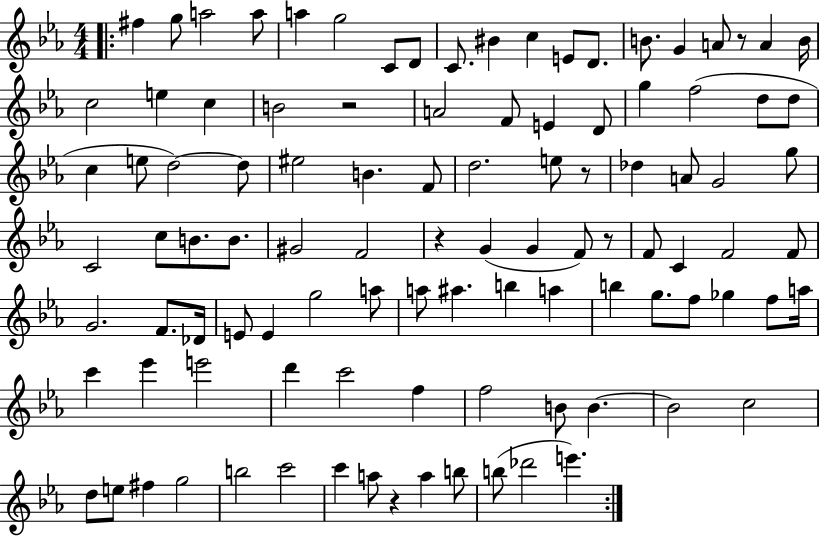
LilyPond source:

{
  \clef treble
  \numericTimeSignature
  \time 4/4
  \key ees \major
  \repeat volta 2 { \bar ".|:" fis''4 g''8 a''2 a''8 | a''4 g''2 c'8 d'8 | c'8. bis'4 c''4 e'8 d'8. | b'8. g'4 a'8 r8 a'4 b'16 | \break c''2 e''4 c''4 | b'2 r2 | a'2 f'8 e'4 d'8 | g''4 f''2( d''8 d''8 | \break c''4 e''8 d''2~) d''8 | eis''2 b'4. f'8 | d''2. e''8 r8 | des''4 a'8 g'2 g''8 | \break c'2 c''8 b'8. b'8. | gis'2 f'2 | r4 g'4( g'4 f'8) r8 | f'8 c'4 f'2 f'8 | \break g'2. f'8. des'16 | e'8 e'4 g''2 a''8 | a''8 ais''4. b''4 a''4 | b''4 g''8. f''8 ges''4 f''8 a''16 | \break c'''4 ees'''4 e'''2 | d'''4 c'''2 f''4 | f''2 b'8 b'4.~ | b'2 c''2 | \break d''8 e''8 fis''4 g''2 | b''2 c'''2 | c'''4 a''8 r4 a''4 b''8 | b''8( des'''2 e'''4.) | \break }
}